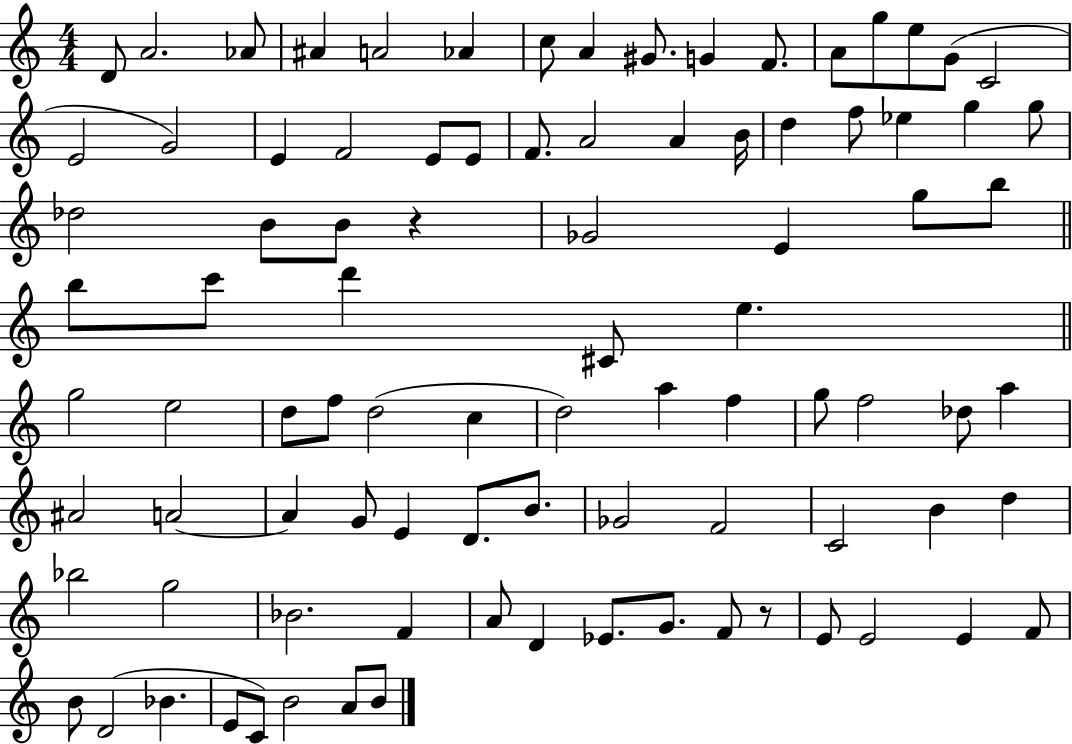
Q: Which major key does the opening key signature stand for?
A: C major